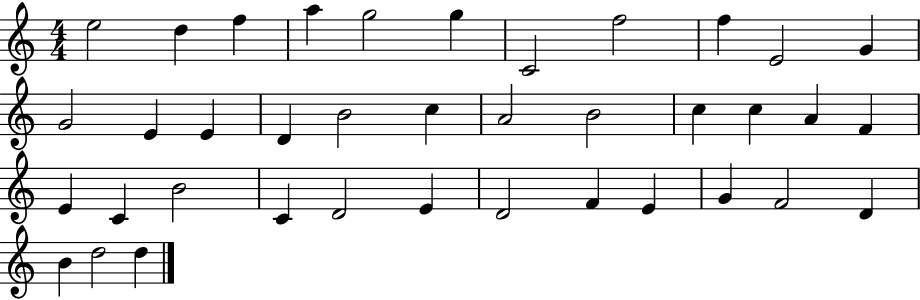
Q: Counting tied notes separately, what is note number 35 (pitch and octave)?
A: D4